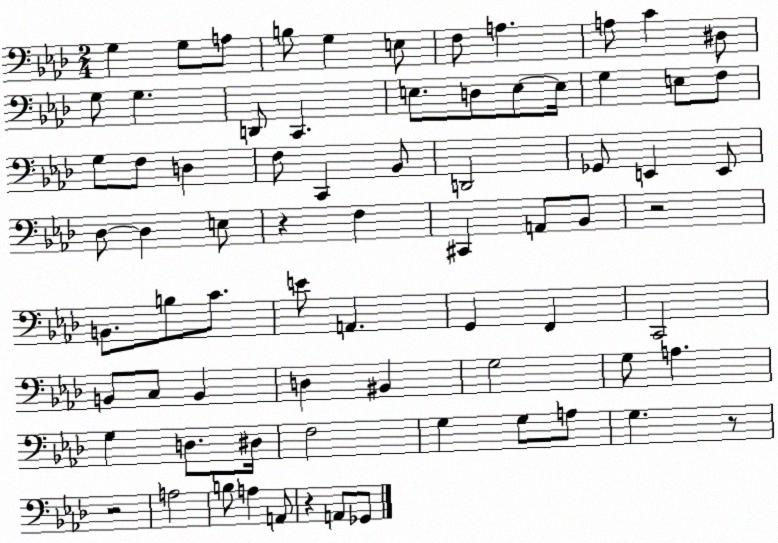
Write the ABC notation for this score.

X:1
T:
M:2/4
L:1/8
K:Ab clef=bass
G,2 G, =A, | =B, G,2 =E, | F, =A,3 | =A, C2 ^D, |
G, G,3 | =D,, C,,3 | =E,3/2 =D, =E,- =E,/2 | G,2 =E, F, |
G, F, =D,2 | F, C,,2 B,, | =D,,4 | _G,, =E,,2 =E,, |
D,- D,2 =E, | z2 F,2 | ^C,,2 =A,, B,, | z4 |
=B,,3/2 =B, C3/2 | =E =A,,3 | G,,2 F,,2 | C,,4 |
=B,, C, =B,,2 | =D,2 ^B,,2 | G,4 | G, =A,3 |
G,2 =D,3/2 ^D,/2 | F,4 | G,2 G, =A, | G,3 z |
z4 | =A,4 | =B, =A,2 =A,, | z2 =A,, _G,, |]